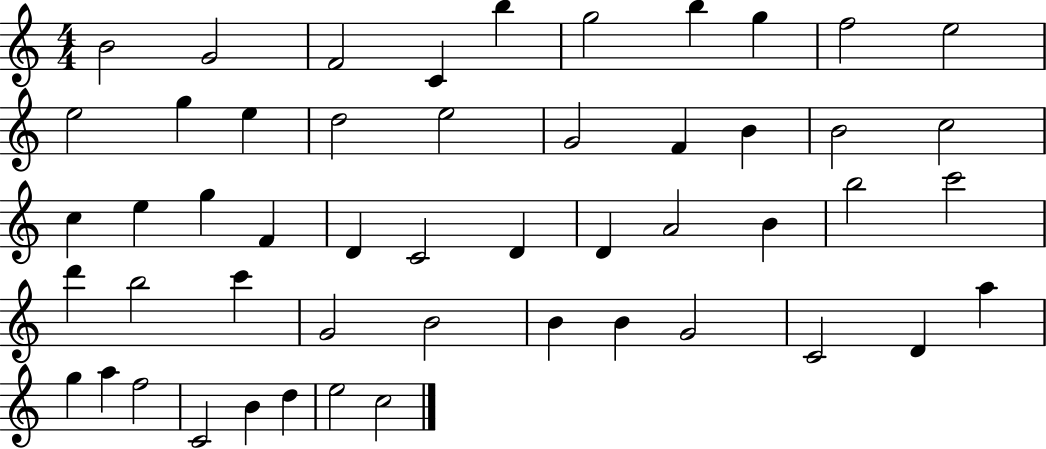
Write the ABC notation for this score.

X:1
T:
M:4/4
L:1/8
K:C
B4 G4 | F4 C2 b2 | g4 b2 g2 | f4 e4 |
e4 g2 e2 | d4 e4 | G4 F2 B2 | B4 c4 |
c2 e2 g2 F2 | D2 C4 D2 | D2 A4 B2 | b4 c'4 |
d'2 b4 c'2 | G4 B4 | B2 B2 G4 | C4 D2 a2 |
g2 a2 f4 | C4 B2 d2 | e4 c4 |]